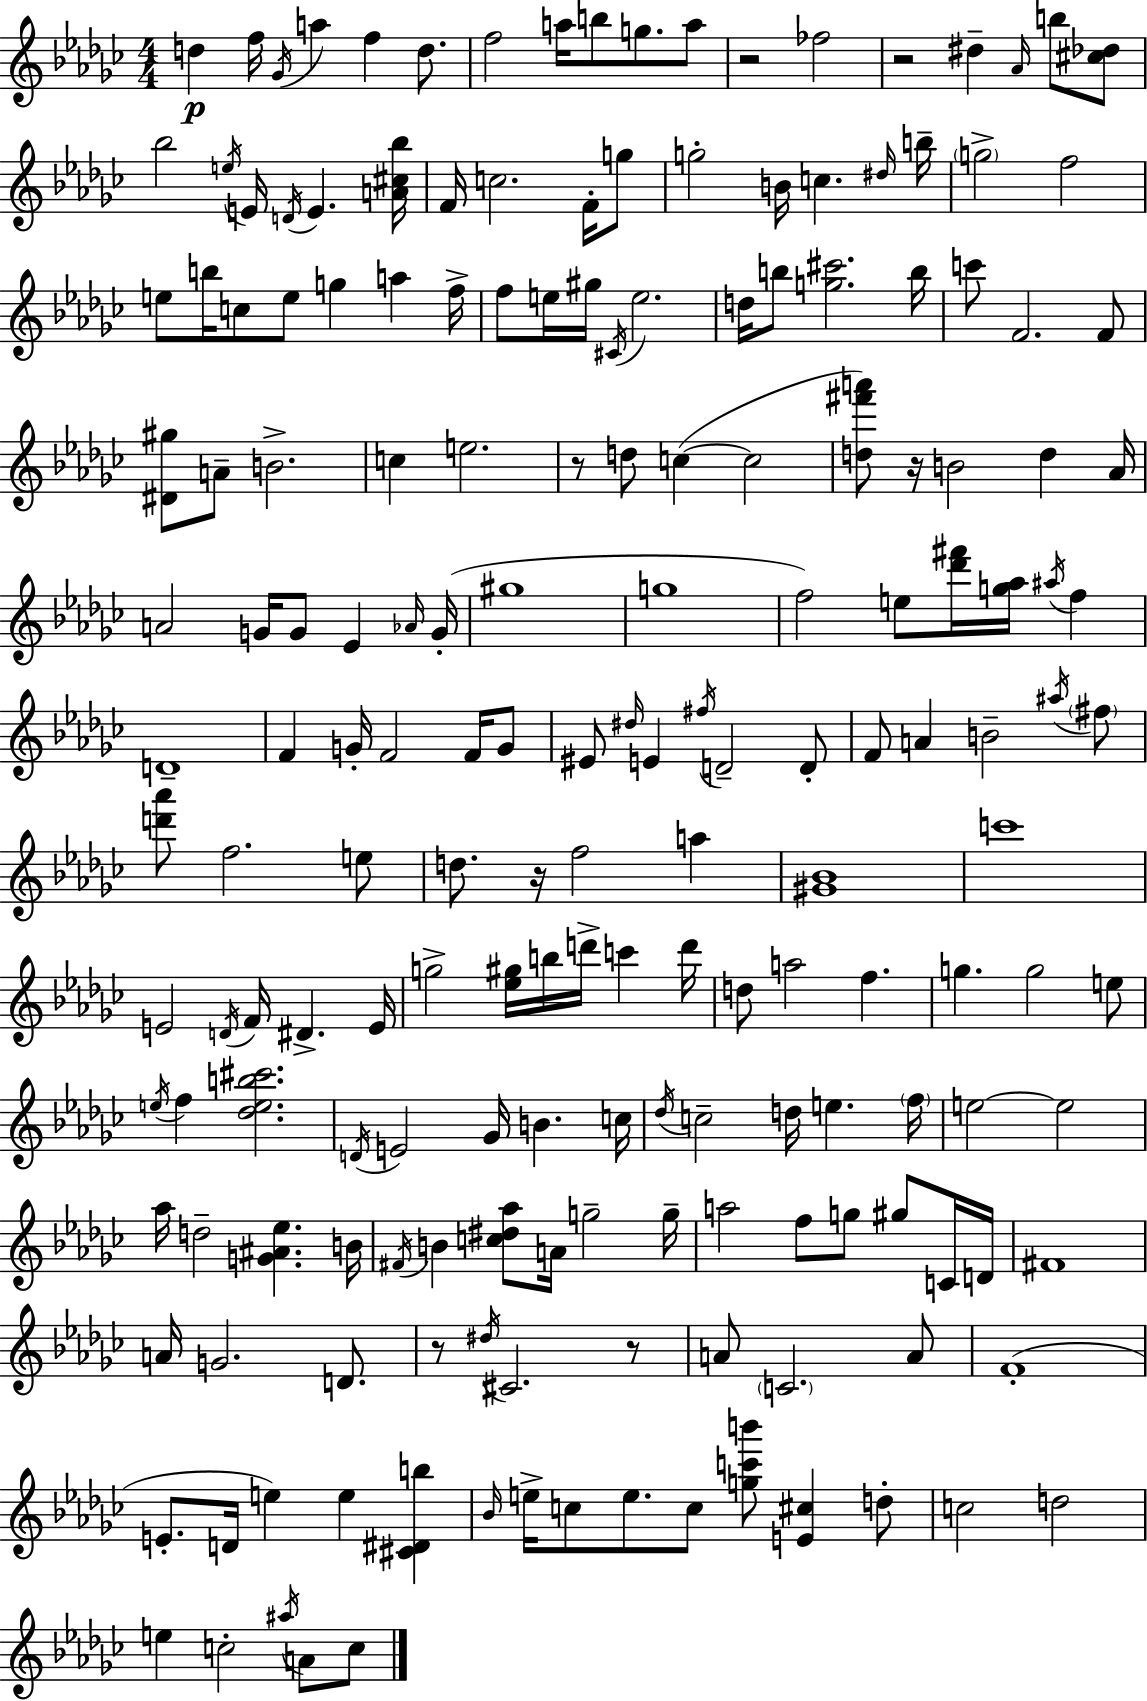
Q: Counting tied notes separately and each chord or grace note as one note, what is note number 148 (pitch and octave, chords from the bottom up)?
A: G5